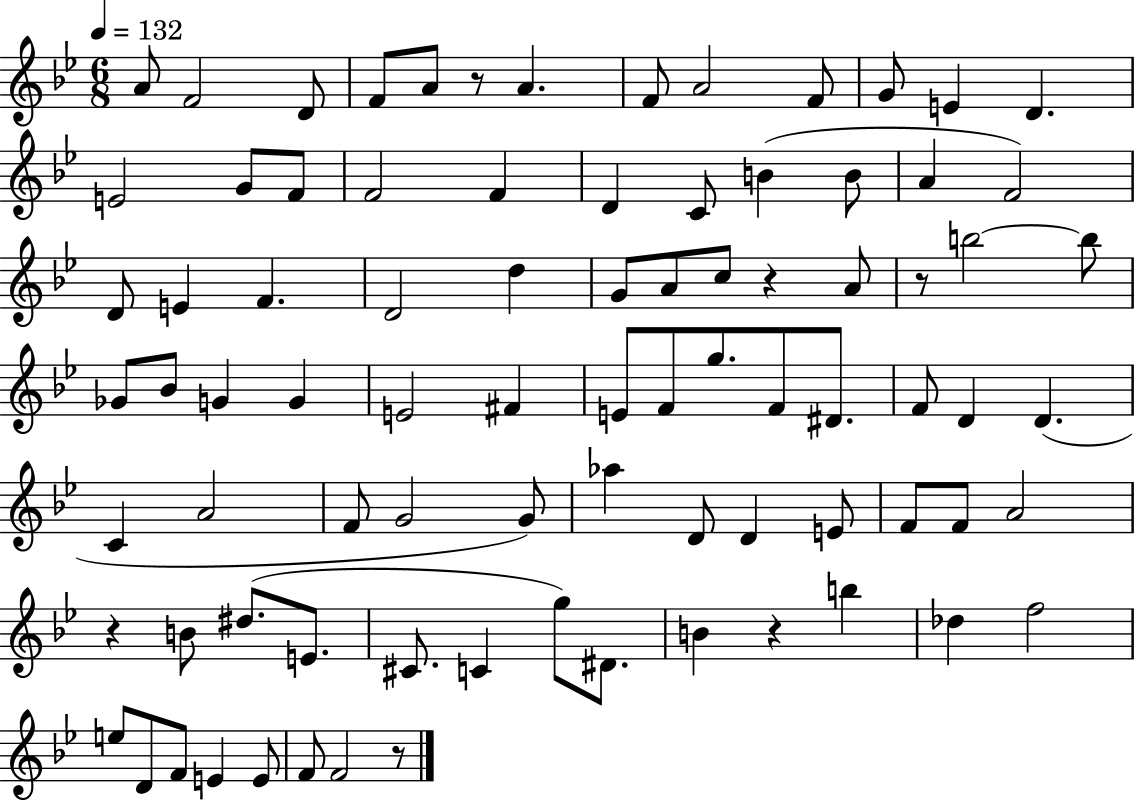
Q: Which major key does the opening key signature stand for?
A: Bb major